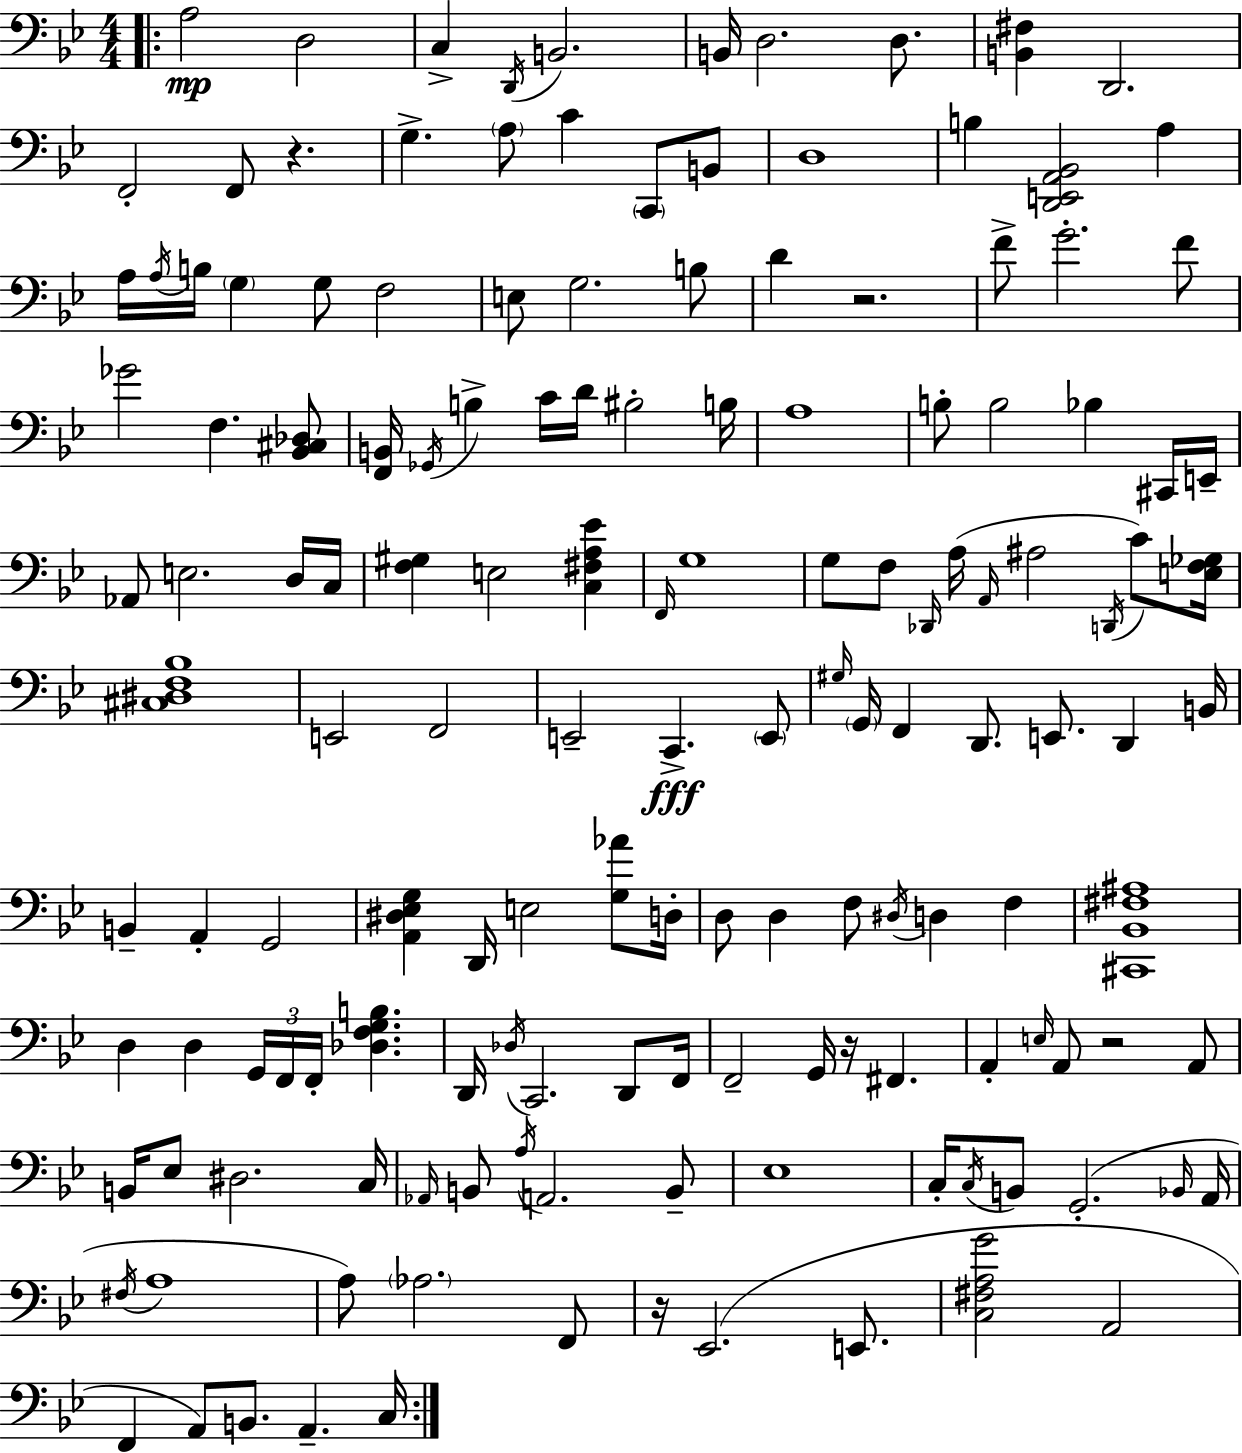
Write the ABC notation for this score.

X:1
T:
M:4/4
L:1/8
K:Gm clef=bass
|: !mp!A,4 D,4 | !accent!C,2 {/D,,/2} =B,,6 | =B,,/2 D,6 D,3/2 | [=B,,^F,]2 D,,6 |
.F,,4 F,, z3 | !accent!G,3 A, C2 C,, =B,, | D,8 | =B,2 [D,,=E,,A,,_B,,]4 A,2 |
A,/2 {/A,/2} =B,/2 G,2 G, F,4 | =E, G,6 =B, | D2 z6 | !accent!F .G6 F |
_G4 F,3 [B,,^C,_D,] | [F,,=B,,]/2 {/_G,,/2} !accent!=B,2 C/2 D/2 .^B,4 =B,/2 | A,8 | .=B, =B,4 _B,2 ^C,,/2 !tenuto!=E,,/2 |
_A,, =E,6 D,/2 C,/2 | [F,^G,]2 =E,4 [C,^F,A,_E]2 | {F,,/2} G,8 | G, F, {_D,,/2} (A,/2 {A,,/2} ^A,4 {/=D,,/2} C) [=E,F,_G,]/2 |
[^C,^D,F,B,]8 | =E,,4 F,,4 | !tenuto!=E,,4 !fff!!accent!C,,3 =E,, | {^G,/2} =G,,/2 F,,2 D,,3/2 =E,,3/2 D,,2 =B,,/2 |
!tenuto!=B,,2 .A,,2 G,,4 | [A,,^D,E,G,]2 =D,,/2 =E,4 [G,_A] .=D,/2 | D, D,2 F, {/^D,/2} =D,2 F,2 | [^C,,B,,^F,^A,]8 |
D,2 D,2 (3G,,/2 F,,/2 .F,,/2 [_D,F,G,=B,]3 | D,,/2 {/_D,/2} C,,6 =D,, F,,/2 | !tenuto!F,,4 G,,/2 z/2 ^F,,3 | .A,,2 {=E,/2} A,, z4 A,, |
=B,,/2 E, ^D,6 C,/2 | {_A,,/2} =B,, {/=A,/2} =A,,6 !tenuto!=B,, | E,8 | .C,/2 {/C,/2} =B,, (.G,,6 {_B,,/2} A,,/2 |
{/^F,/2} A,8 | A,) _A,6 F,, | z/2 (E,,6 =E,,3/2 | [C,^F,A,G]4 A,,4 |
F,,2 A,,) =B,,3/2 !tenuto!A,,3 C,/2 :|